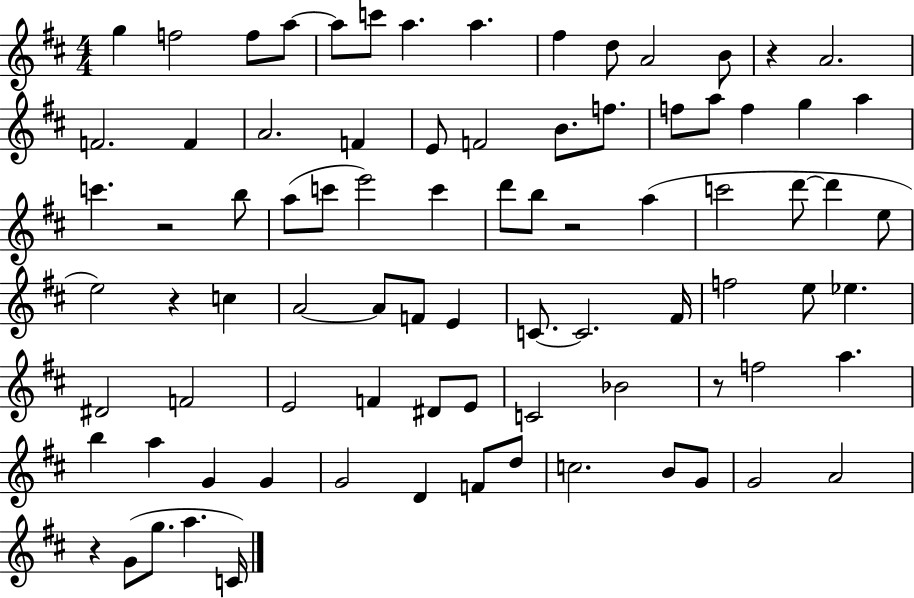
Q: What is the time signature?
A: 4/4